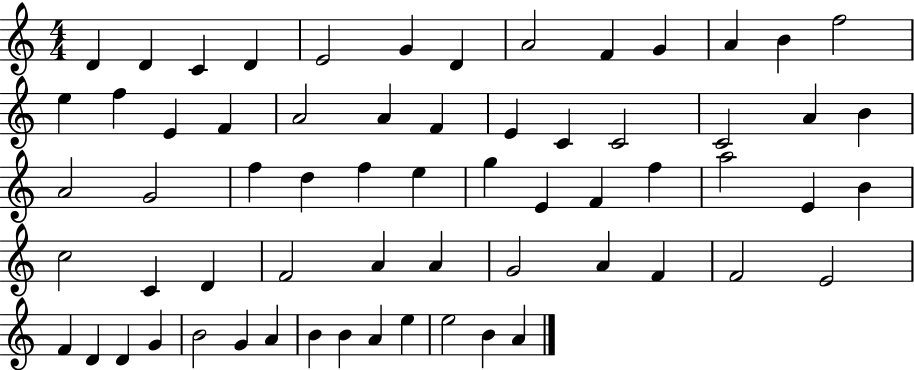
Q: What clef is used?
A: treble